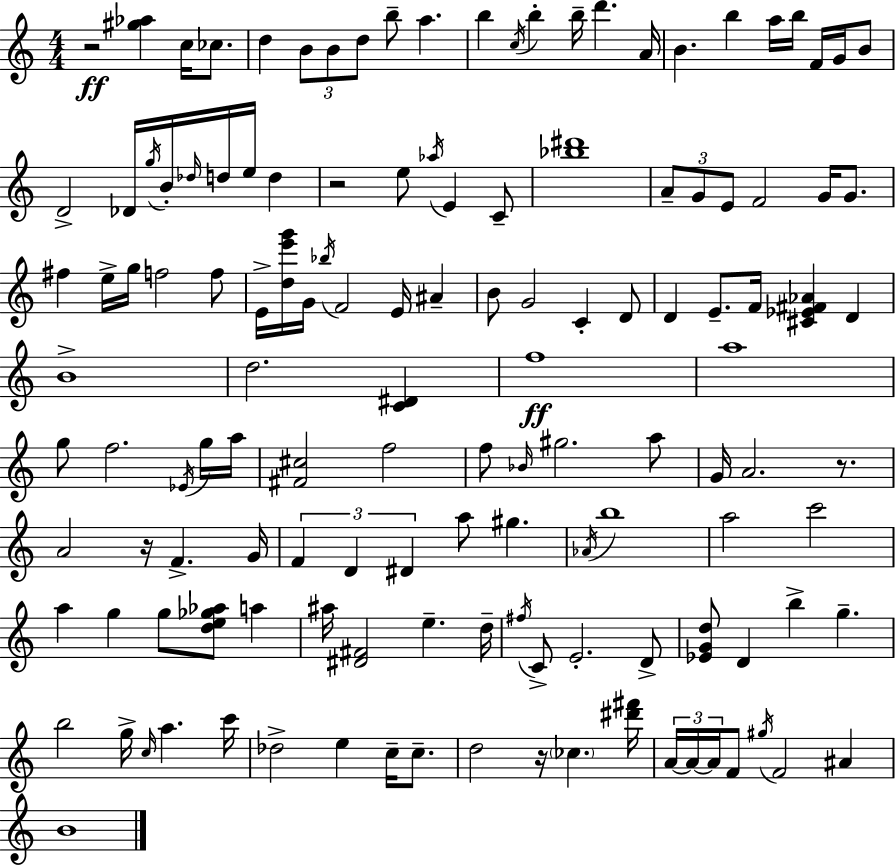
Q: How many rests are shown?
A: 5